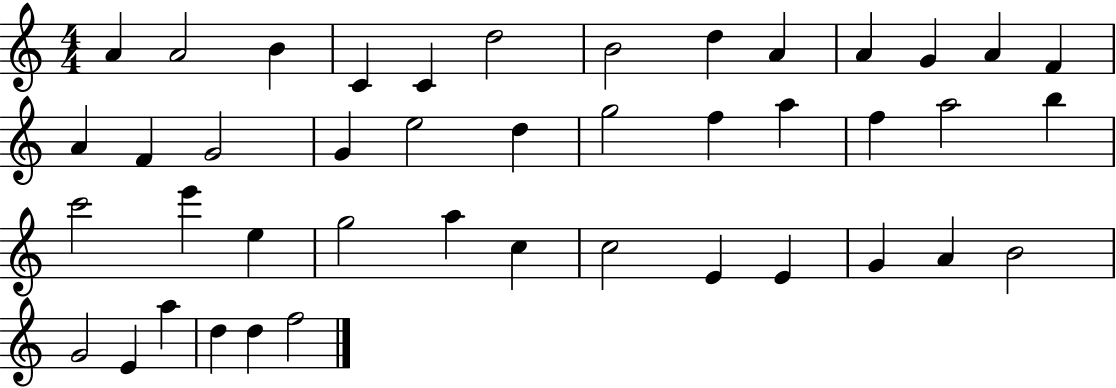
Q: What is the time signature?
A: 4/4